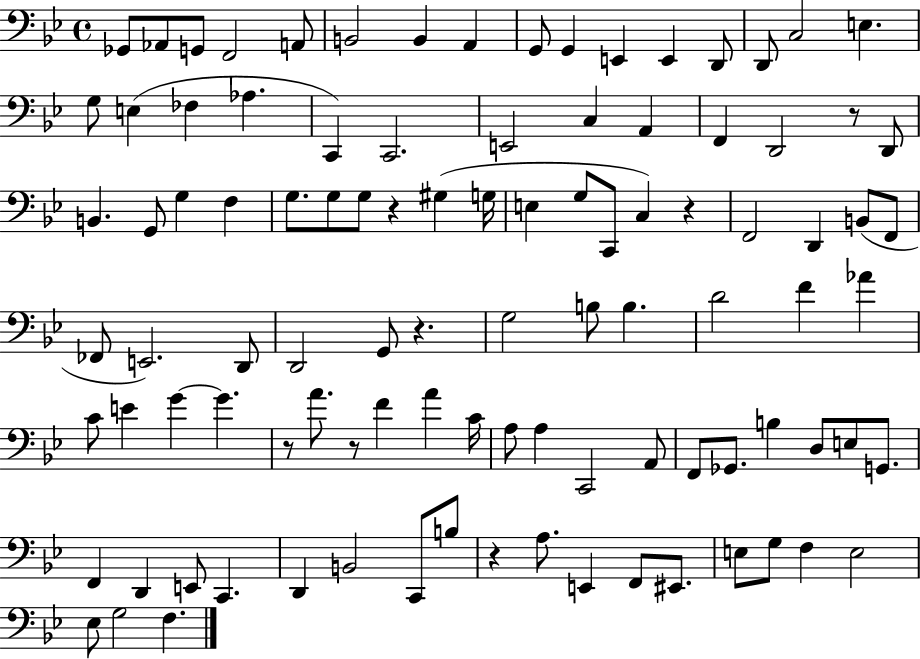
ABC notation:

X:1
T:
M:C
L:1/8
K:Bb clef=bass
_G,, _A,, =G,, F,,4 =A,, | =B,,4 =B,,2 A,,2 | G,, G,,2 =E,,2 =E,,2 D,, | D,, C,4 =E,3 |
G, (=E,2 _F,2 _A,3 | C,,2) C,,6 | =E,,4 C,2 A,,2 | F,,2 D,,4 z D,, |
=B,,3 G,, G,2 F,2 | G,3/2 G, G, z2 (^G,2 =G,/2 | =E,2 G, C,, C,2) z2 | F,,4 D,,2 (=B,, F,, |
_F,, =E,,6) D,, | D,,4 G,, z3 | G,4 =B, =B,3 | D4 F2 _A2 |
C =E2 G2- G3 | z A3/2 z F2 A2 C/2 | A, A,2 C,,4 A,, | F,, _G,,3/2 =B,2 D, =E, =G,,3/2 |
F,,2 D,,2 =E,, C,,3 | D,,2 =B,,4 C,, =B, | z2 A,3/2 =E,,2 F,, ^E,,3/2 | =E, G, F,2 =E,4 |
E, G,4 F,3 |]